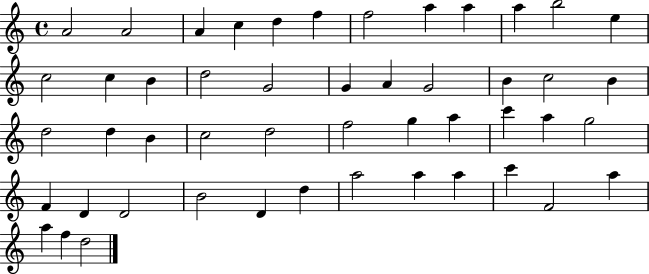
A4/h A4/h A4/q C5/q D5/q F5/q F5/h A5/q A5/q A5/q B5/h E5/q C5/h C5/q B4/q D5/h G4/h G4/q A4/q G4/h B4/q C5/h B4/q D5/h D5/q B4/q C5/h D5/h F5/h G5/q A5/q C6/q A5/q G5/h F4/q D4/q D4/h B4/h D4/q D5/q A5/h A5/q A5/q C6/q F4/h A5/q A5/q F5/q D5/h